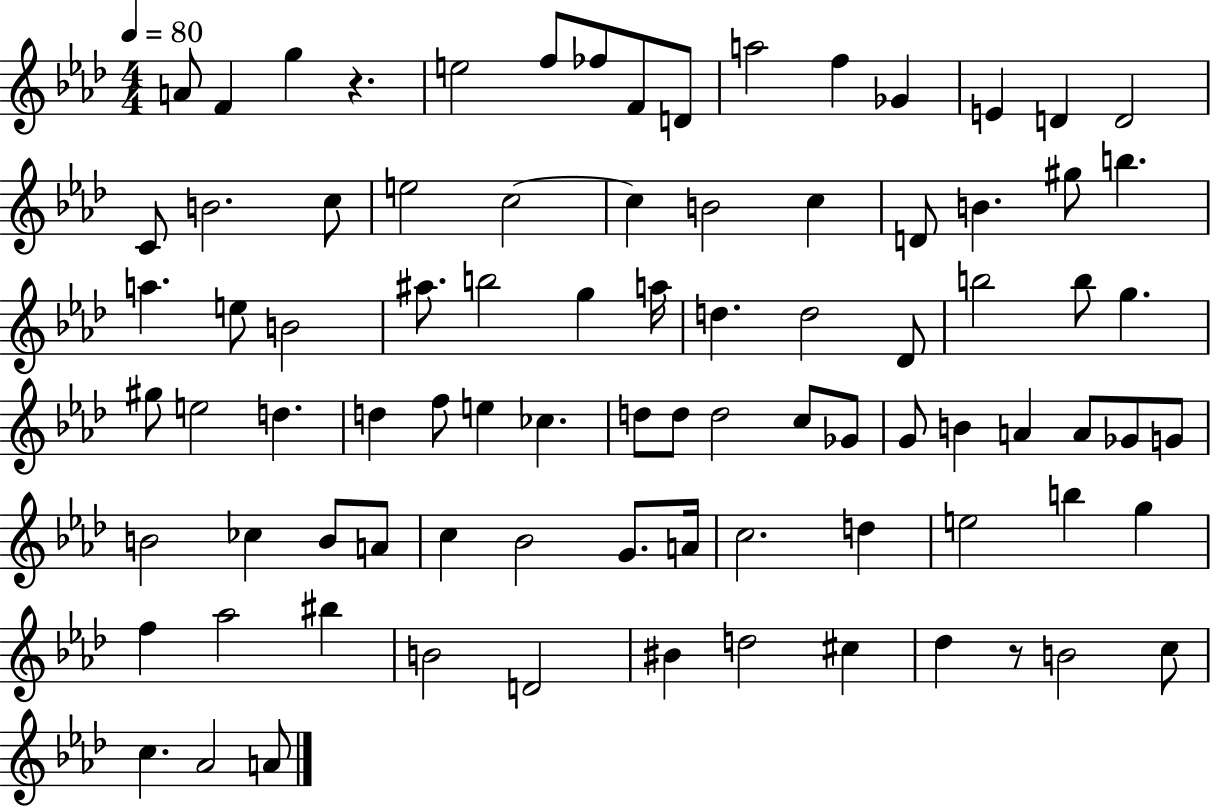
A4/e F4/q G5/q R/q. E5/h F5/e Fb5/e F4/e D4/e A5/h F5/q Gb4/q E4/q D4/q D4/h C4/e B4/h. C5/e E5/h C5/h C5/q B4/h C5/q D4/e B4/q. G#5/e B5/q. A5/q. E5/e B4/h A#5/e. B5/h G5/q A5/s D5/q. D5/h Db4/e B5/h B5/e G5/q. G#5/e E5/h D5/q. D5/q F5/e E5/q Cb5/q. D5/e D5/e D5/h C5/e Gb4/e G4/e B4/q A4/q A4/e Gb4/e G4/e B4/h Cb5/q B4/e A4/e C5/q Bb4/h G4/e. A4/s C5/h. D5/q E5/h B5/q G5/q F5/q Ab5/h B#5/q B4/h D4/h B#4/q D5/h C#5/q Db5/q R/e B4/h C5/e C5/q. Ab4/h A4/e